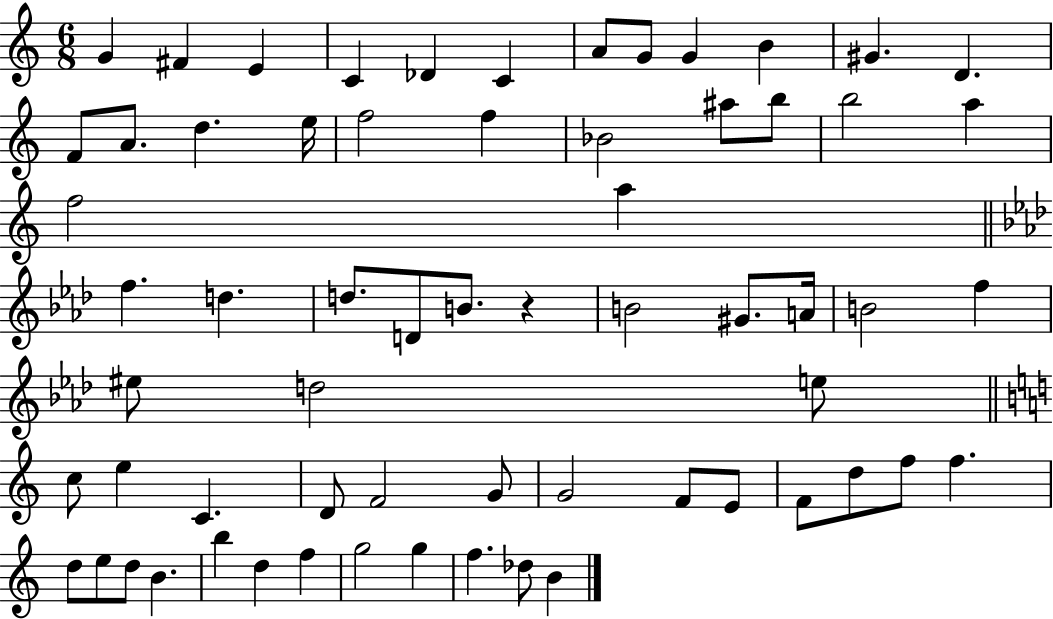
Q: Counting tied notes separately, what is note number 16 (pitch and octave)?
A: E5